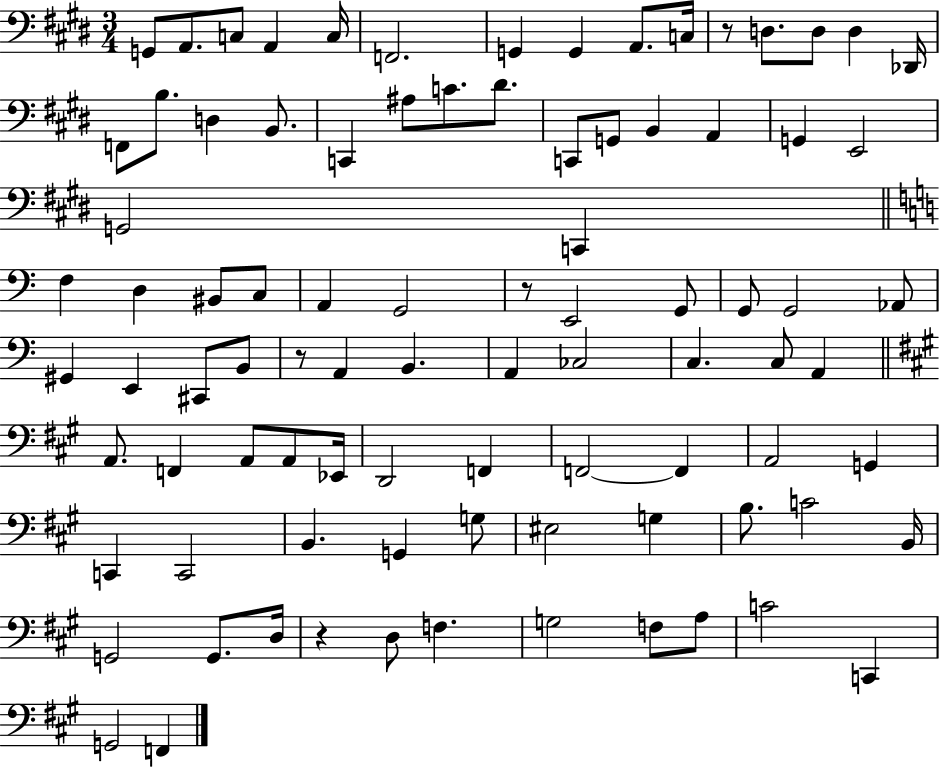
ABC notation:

X:1
T:
M:3/4
L:1/8
K:E clef=bass
=G,, A,,3/2 =C, A,,2 =C,/2 | =F,,6 | =G,,2 =G,,2 A,,3/2 =C,/2 | z =D,3/2 =D, =D,2 _D,,/2 |
=F,, B,3/2 =D,2 B,,3/2 | =C,,2 ^A, =C3/2 D3/2 | =C,, =G,, B,,2 A,,2 | =G,,2 E,,4 |
=G,,4 =C,,2 ||
K:C clef=bass
F,2 D,2 ^B,, C, | A,,2 G,,4 | z E,,4 G,, | G,, G,,4 _A,, |
^G,,2 E,,2 ^C,, B,, | z A,,2 B,,3 | A,,2 _C,4 | C,3 C, A,,2 ||
K:A clef=bass
A,,3/2 =F,,2 A,, A,, _E,,/2 | D,,4 =F,,2 | =F,,4- =F,,2 | A,,4 =G,,2 |
=C,,2 =C,,4 | B,,3 =G,,2 =G, | ^E,4 =G,2 | B,3/2 =C4 B,,/2 |
=G,,4 =G,,3/2 D,/2 | z2 D, =F,3 | =G,4 =F, A, | =C4 =C,,2 |
=G,,4 =F,,2 |]